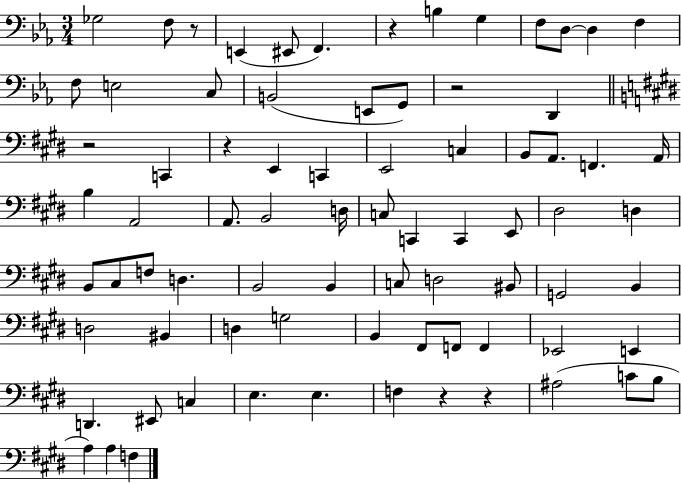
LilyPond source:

{
  \clef bass
  \numericTimeSignature
  \time 3/4
  \key ees \major
  ges2 f8 r8 | e,4( eis,8 f,4.) | r4 b4 g4 | f8 d8~ d4 f4 | \break f8 e2 c8 | b,2( e,8 g,8) | r2 d,4 | \bar "||" \break \key e \major r2 c,4 | r4 e,4 c,4 | e,2 c4 | b,8 a,8. f,4. a,16 | \break b4 a,2 | a,8. b,2 d16 | c8 c,4 c,4 e,8 | dis2 d4 | \break b,8 cis8 f8 d4. | b,2 b,4 | c8 d2 bis,8 | g,2 b,4 | \break d2 bis,4 | d4 g2 | b,4 fis,8 f,8 f,4 | ees,2 e,4 | \break d,4. eis,8 c4 | e4. e4. | f4 r4 r4 | ais2( c'8 b8 | \break a4) a4 f4 | \bar "|."
}